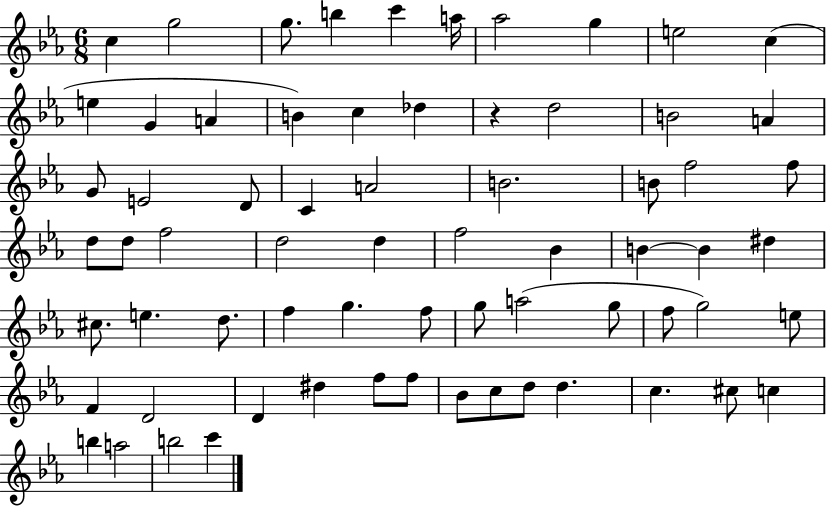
X:1
T:
M:6/8
L:1/8
K:Eb
c2 g4 | g3/2 =b2 c'2 =a/2 | a4 g2 | =e4 (c2 |
=e2 G2 =A2 | =B2) c2 _d2 | z2 d4 | =B4 =A2 |
G =E4 D | C2 =A4 | =B6 | =B f4 f |
d d f4 | d4 d2 | f4 B2 | =B2- =B2 ^d2 |
^c3/2 =e3 d3/2 | f2 g3 f | g (=a4 g | f g4) =e |
F2 D4 | D2 ^d2 f f | B c d d3 | c3 ^c =c2 |
=b2 =a4 | =b4 c'2 |]